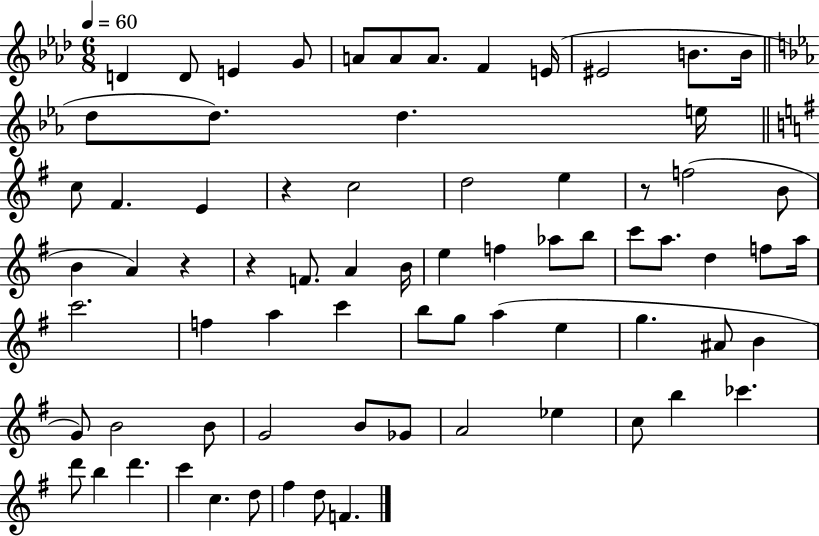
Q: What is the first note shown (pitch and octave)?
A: D4